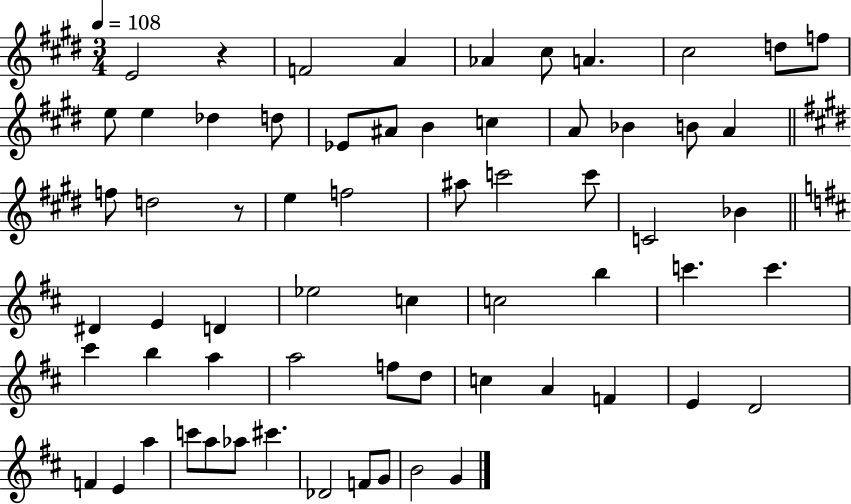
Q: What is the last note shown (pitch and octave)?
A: G4